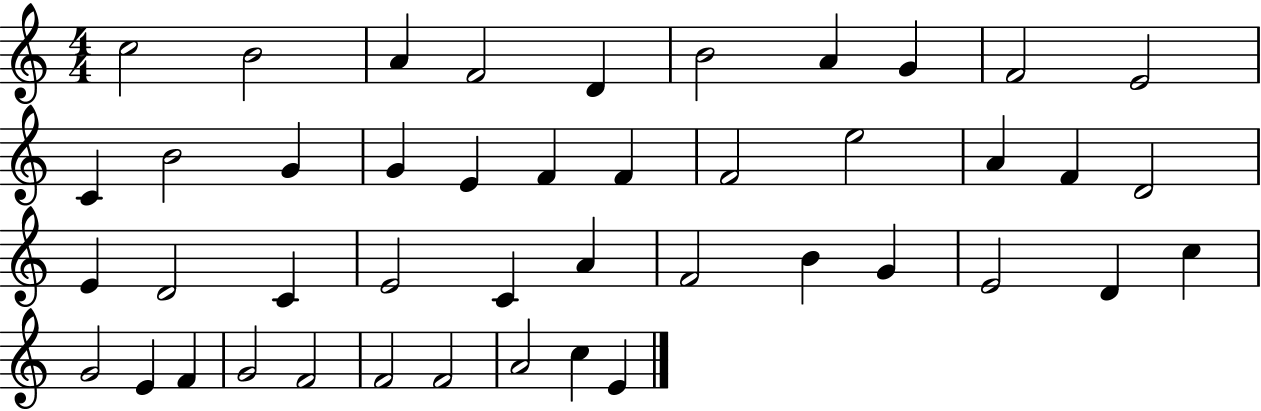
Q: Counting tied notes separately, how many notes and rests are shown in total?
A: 44